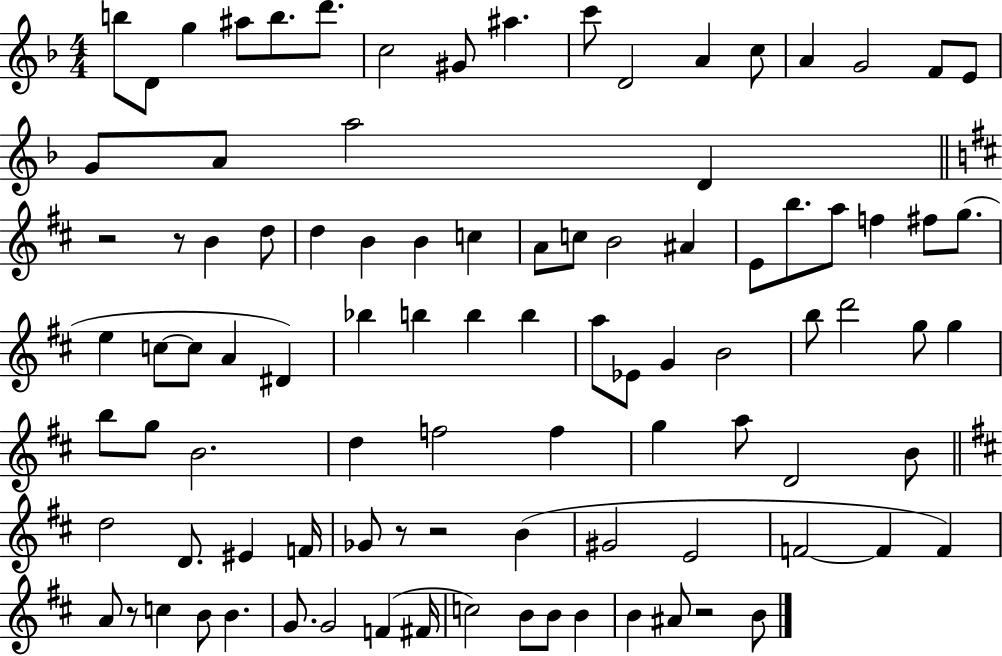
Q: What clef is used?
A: treble